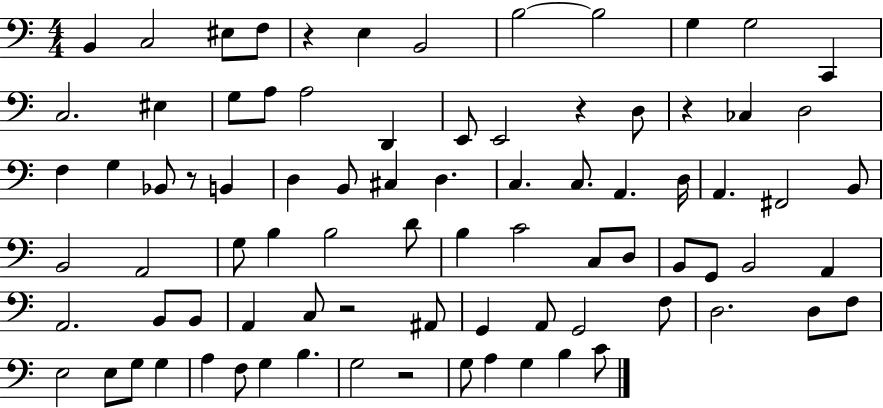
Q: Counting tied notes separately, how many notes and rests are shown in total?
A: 84